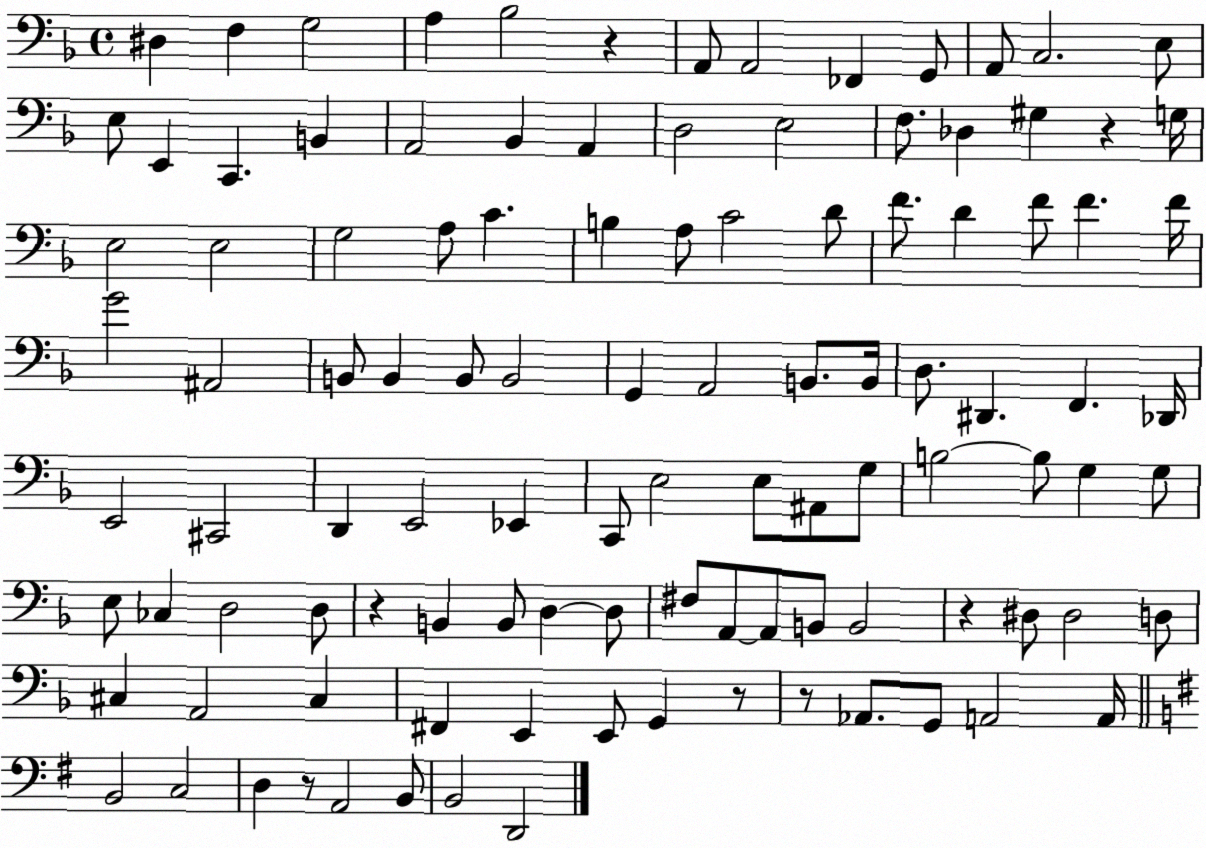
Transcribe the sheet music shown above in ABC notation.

X:1
T:
M:C
L:1/8
K:F clef=bass
^D,2 F,2 G,4 | A,2 B,4 z2 | A,, A,,4 _F,,2 G,, | A,, C,6 E, |
E, E,,2 C,,3 =B,,2 | A,,4 B,,2 A,,2 | D,4 E,4 | F,3/2 _D,2 ^G,2 z2 =G,/2 |
E,4 E,4 | G,4 A, C3 | =B,2 A, C4 D | F3/2 D2 F F3 F/2 |
G4 ^A,,4 | =B,, =B,,2 =B,, =B,,4 | G,,2 A,,4 =B,,3/2 =B,,/2 | D,3/2 ^D,,3 F,,3 _D,,/2 |
E,,4 ^C,,4 | D,,2 E,,4 _E,,2 | C,, E,4 E, ^A,, G, | =B,4- =B, G,2 G, |
E, _C,2 D,4 D, | z2 =B,,2 =B,, D,2- D, | ^F, A,,- A,, =B,, =B,,4 | z2 ^D, ^D,4 =D, |
^C,2 A,,4 ^C,2 | ^F,,2 E,,2 E,, G,,2 z | z _A,,3/2 G,, =A,,4 =A,,/2 ||
K:Em clef=bass
B,,4 C,4 | D,2 z A,,4 B,, | B,,4 D,,4 |]